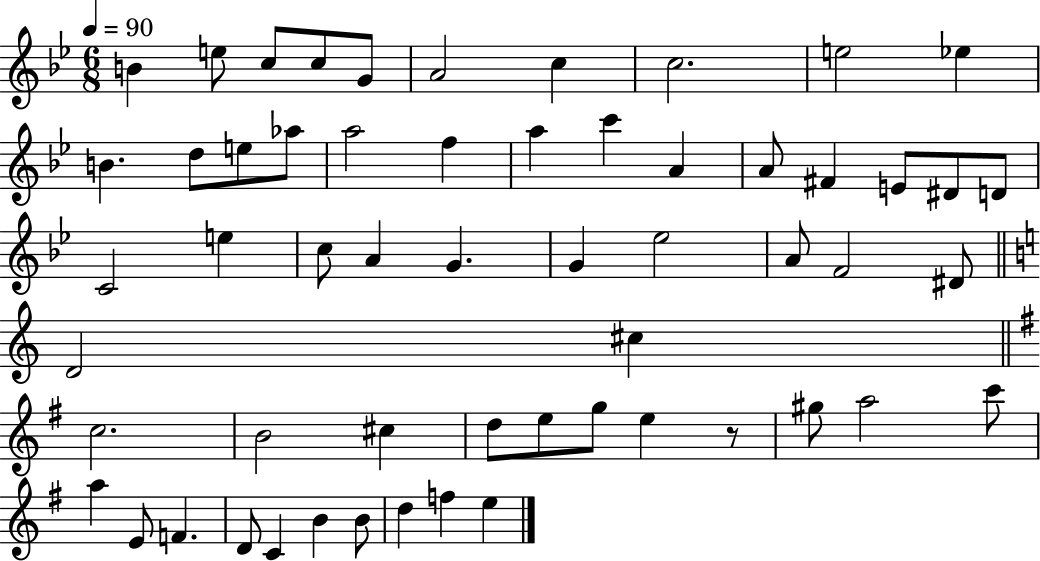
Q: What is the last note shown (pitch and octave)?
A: E5